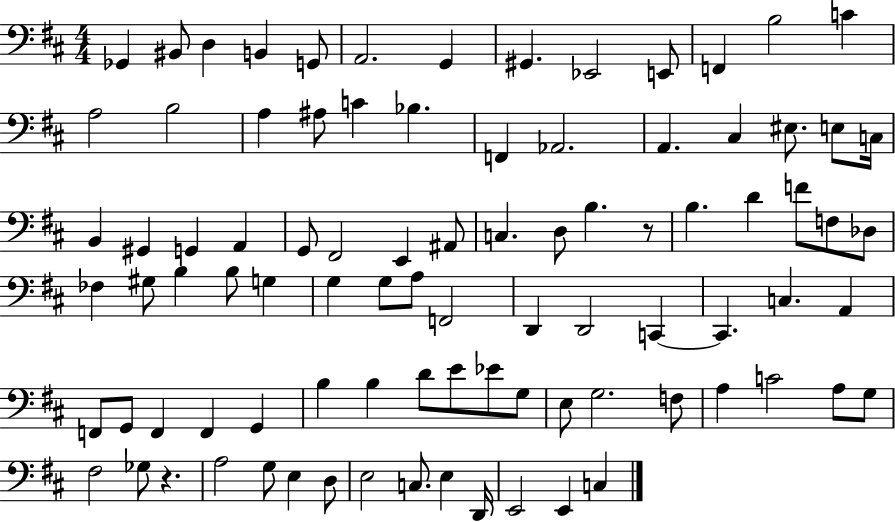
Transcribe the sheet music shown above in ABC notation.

X:1
T:
M:4/4
L:1/8
K:D clef=bass
_G,,2 ^B,, D,2 =B,,2 =G,, | A,,6 G,,2 | ^G,,3 _E,,4 =E,, | =F,,2 B,4 =C2 |
A,4 B,4 | A,2 ^A, =C2 _B,3 | =F,,2 _A,,6 | A,,3 C,2 ^E,3/2 =E, =C,/2 |
B,,2 ^G,,2 =G,,2 A,,2 | G,, F,,4 E,,2 ^A,, | =C,3 D, B,3 z | B,3 D2 =F =F, _D, |
_F,2 ^G, B,2 B, =G,2 | G,2 G, A, =F,,4 | D,,2 D,,4 =C,,2- | =C,,3 =C,3 A,,2 |
=F,, G,, =F,,2 =F,,2 G,,2 | B,2 B,2 D E _E G, | E, G,6 =F, | A,2 =C4 A, G, |
F,4 _G, z3 | A,4 G, E,2 D, | E,4 =C,3/2 E,2 D,,/2 | E,,4 E,,2 =C,2 |]